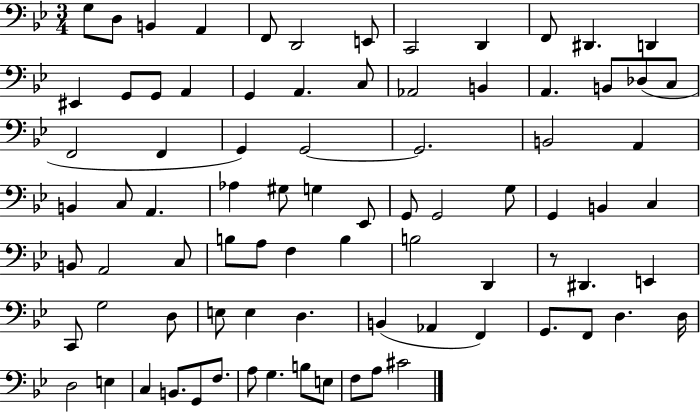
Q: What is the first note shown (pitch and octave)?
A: G3